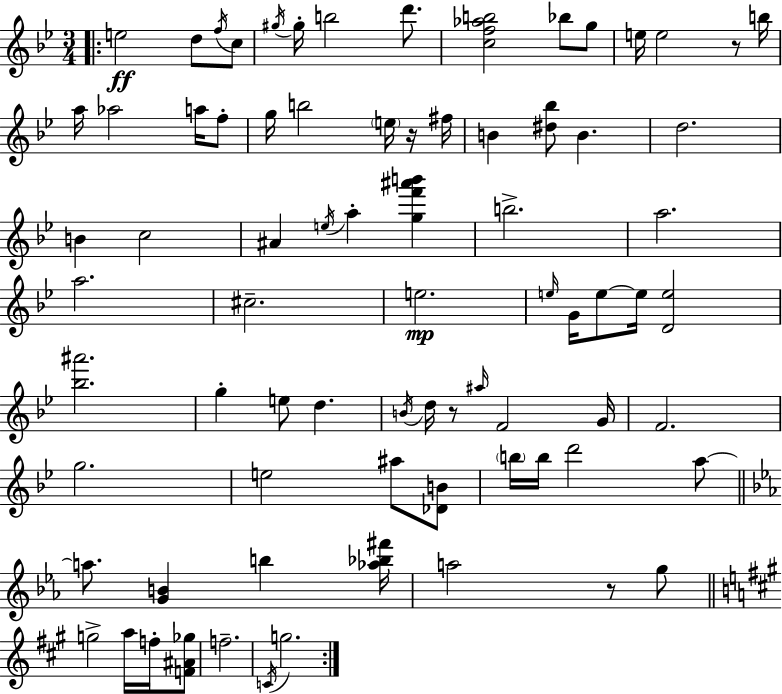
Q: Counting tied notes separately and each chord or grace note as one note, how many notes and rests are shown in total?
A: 77